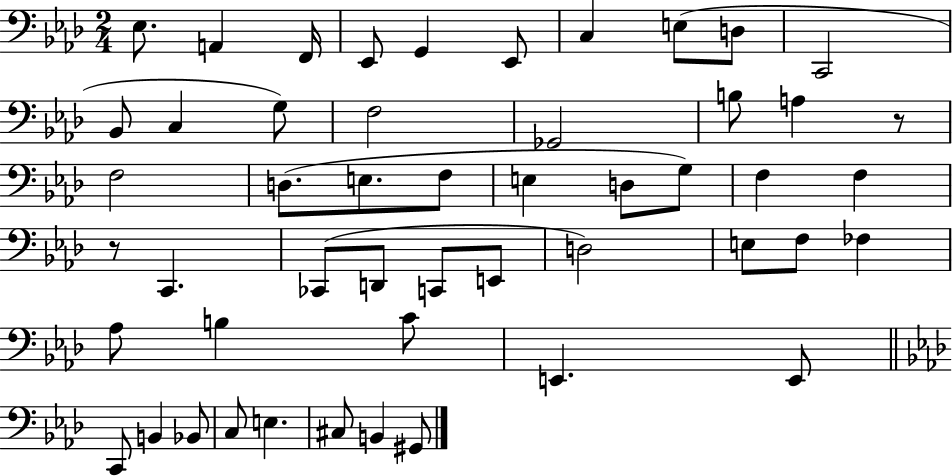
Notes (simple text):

Eb3/e. A2/q F2/s Eb2/e G2/q Eb2/e C3/q E3/e D3/e C2/h Bb2/e C3/q G3/e F3/h Gb2/h B3/e A3/q R/e F3/h D3/e. E3/e. F3/e E3/q D3/e G3/e F3/q F3/q R/e C2/q. Cb2/e D2/e C2/e E2/e D3/h E3/e F3/e Fb3/q Ab3/e B3/q C4/e E2/q. E2/e C2/e B2/q Bb2/e C3/e E3/q. C#3/e B2/q G#2/e